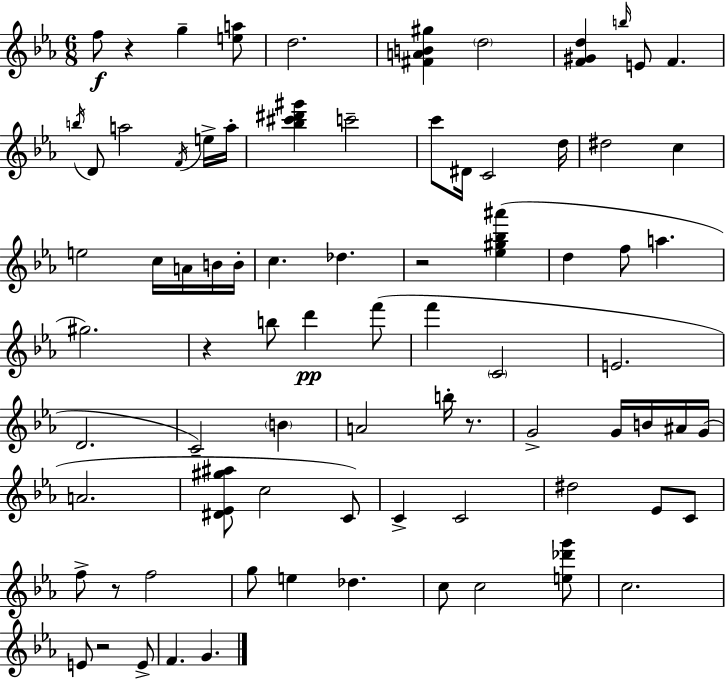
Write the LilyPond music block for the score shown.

{
  \clef treble
  \numericTimeSignature
  \time 6/8
  \key ees \major
  f''8\f r4 g''4-- <e'' a''>8 | d''2. | <fis' a' b' gis''>4 \parenthesize d''2 | <f' gis' d''>4 \grace { b''16 } e'8 f'4. | \break \acciaccatura { b''16 } d'8 a''2 \acciaccatura { f'16 } e''16-> a''16-. | <bes'' cis''' dis''' gis'''>4 c'''2-- | c'''8 dis'16 c'2 d''16 | dis''2 c''4 | \break e''2 c''16 a'16 b'16 b'16-. | c''4. des''4. | r2 <ees'' gis'' bes'' ais'''>4( | d''4 f''8 a''4. | \break gis''2.) | r4 b''8 d'''4\pp f'''8( | f'''4 \parenthesize c'2 | e'2. | \break d'2. | c'2--) \parenthesize b'4 | a'2 b''16-. r8. | g'2-> g'16 b'16 ais'16 g'16( | \break a'2. | <dis' ees' gis'' ais''>8 c''2 c'8) | c'4-> c'2 | dis''2 ees'8 c'8 | \break f''8-> r8 f''2 | g''8 e''4 des''4. | c''8 c''2 <e'' des''' g'''>8 | c''2. | \break e'8 r2 e'8-> | f'4. g'4. | \bar "|."
}